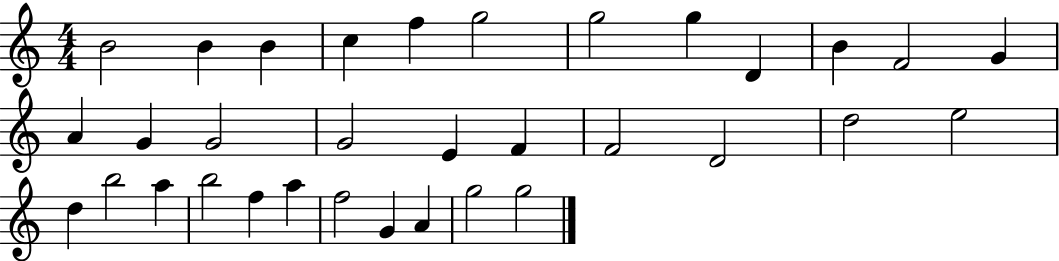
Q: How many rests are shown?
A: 0